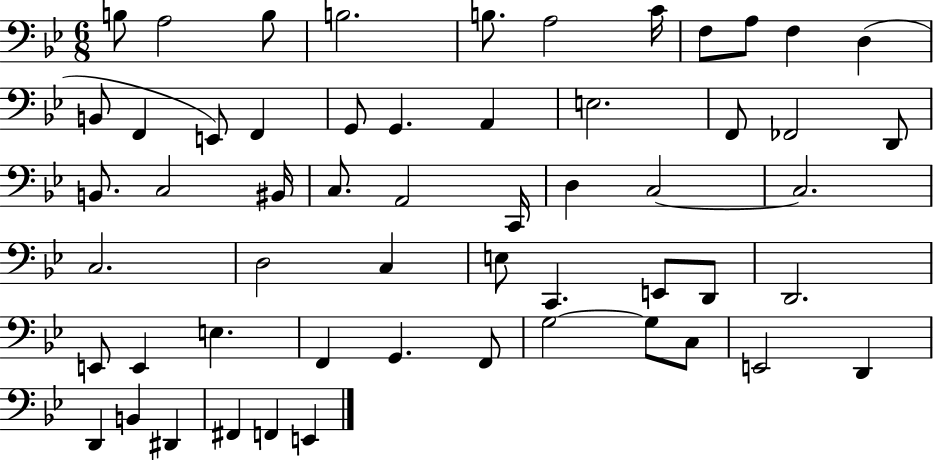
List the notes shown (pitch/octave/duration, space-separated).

B3/e A3/h B3/e B3/h. B3/e. A3/h C4/s F3/e A3/e F3/q D3/q B2/e F2/q E2/e F2/q G2/e G2/q. A2/q E3/h. F2/e Fb2/h D2/e B2/e. C3/h B#2/s C3/e. A2/h C2/s D3/q C3/h C3/h. C3/h. D3/h C3/q E3/e C2/q. E2/e D2/e D2/h. E2/e E2/q E3/q. F2/q G2/q. F2/e G3/h G3/e C3/e E2/h D2/q D2/q B2/q D#2/q F#2/q F2/q E2/q